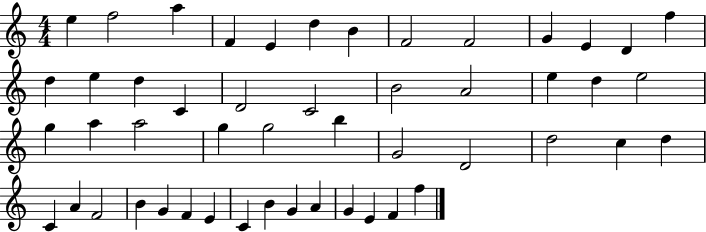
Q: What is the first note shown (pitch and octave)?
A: E5